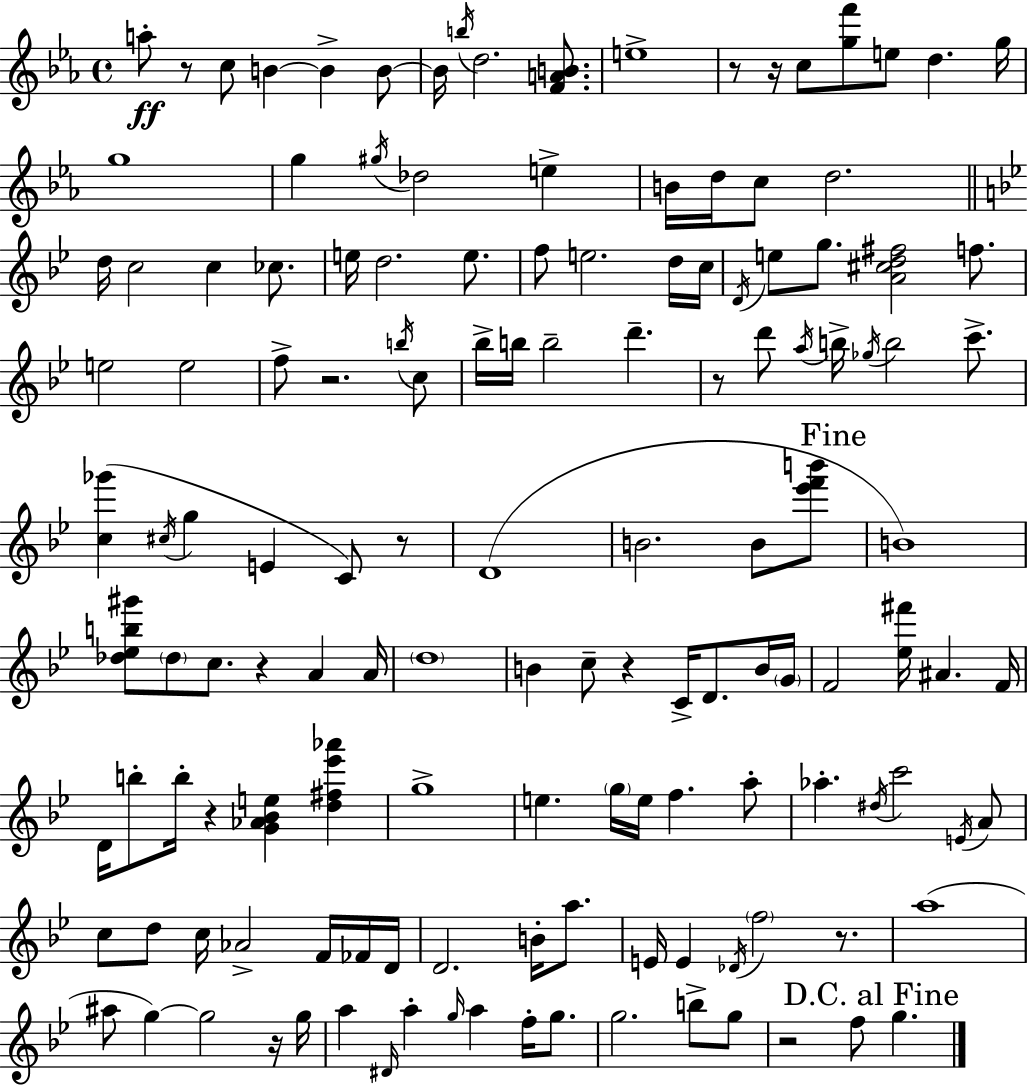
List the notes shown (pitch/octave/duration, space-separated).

A5/e R/e C5/e B4/q B4/q B4/e B4/s {B5/s} D5/h. [F4,A4,B4]/e. E5/w R/e R/s C5/e [G5,F6]/e E5/e D5/q. G5/s G5/w G5/q {G#5/s} Db5/h E5/q B4/s D5/s C5/e D5/h. D5/s C5/h C5/q Cb5/e. E5/s D5/h. E5/e. F5/e E5/h. D5/s C5/s {D4/s} E5/e G5/e. [A4,C#5,D5,F#5]/h F5/e. E5/h E5/h F5/e R/h. {B5/s} C5/e Bb5/s B5/s B5/h D6/q. R/e D6/e {A5/s} B5/s {Gb5/s} B5/h C6/e. [C5,Gb6]/q {C#5/s} G5/q E4/q C4/e R/e D4/w B4/h. B4/e [Eb6,F6,B6]/e B4/w [Db5,Eb5,B5,G#6]/e Db5/e C5/e. R/q A4/q A4/s D5/w B4/q C5/e R/q C4/s D4/e. B4/s G4/s F4/h [Eb5,F#6]/s A#4/q. F4/s D4/s B5/e B5/s R/q [G4,Ab4,Bb4,E5]/q [D5,F#5,Eb6,Ab6]/q G5/w E5/q. G5/s E5/s F5/q. A5/e Ab5/q. {D#5/s} C6/h {E4/s} A4/e C5/e D5/e C5/s Ab4/h F4/s Fb4/s D4/s D4/h. B4/s A5/e. E4/s E4/q {Db4/s} F5/h R/e. A5/w A#5/e G5/q G5/h R/s G5/s A5/q {D#4/s} A5/q {G5/s} A5/q F5/s G5/e. G5/h. B5/e G5/e R/h F5/e G5/q.